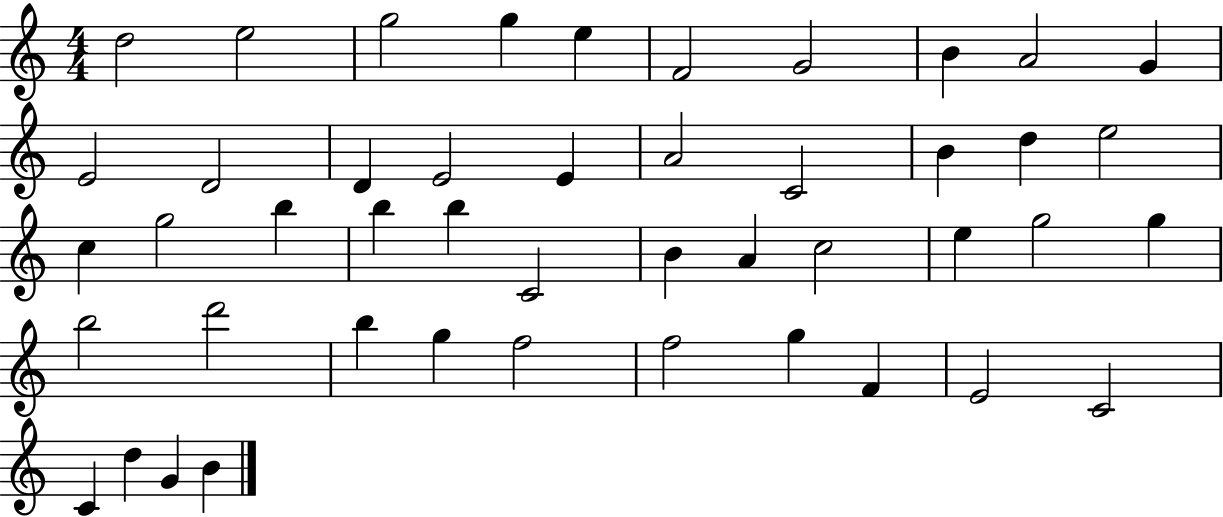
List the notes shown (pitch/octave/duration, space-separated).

D5/h E5/h G5/h G5/q E5/q F4/h G4/h B4/q A4/h G4/q E4/h D4/h D4/q E4/h E4/q A4/h C4/h B4/q D5/q E5/h C5/q G5/h B5/q B5/q B5/q C4/h B4/q A4/q C5/h E5/q G5/h G5/q B5/h D6/h B5/q G5/q F5/h F5/h G5/q F4/q E4/h C4/h C4/q D5/q G4/q B4/q